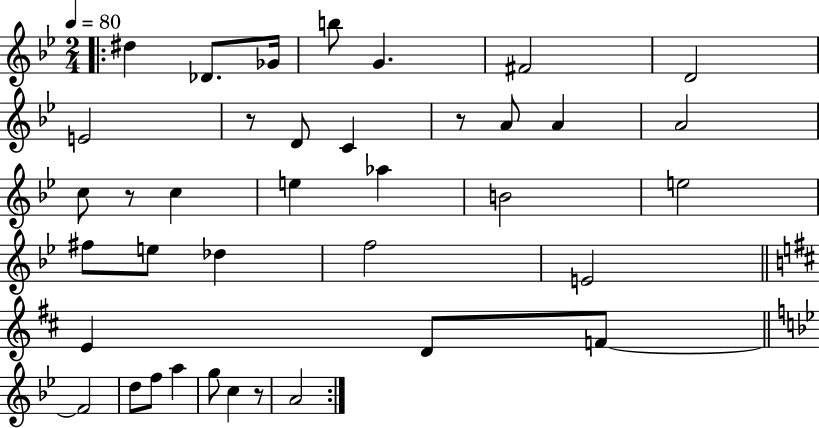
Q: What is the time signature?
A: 2/4